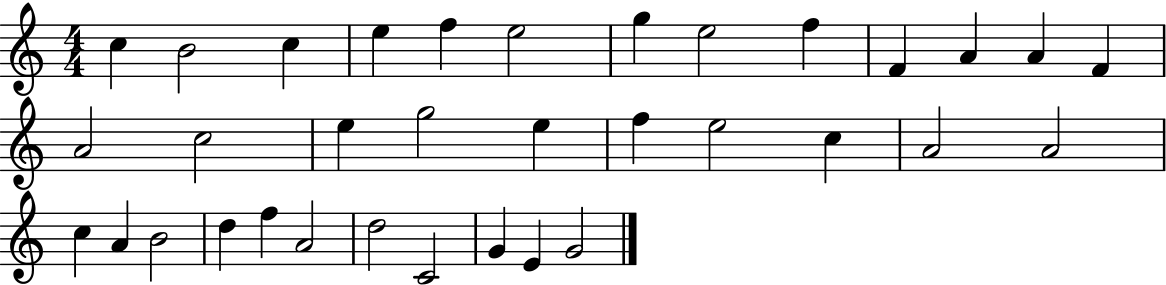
C5/q B4/h C5/q E5/q F5/q E5/h G5/q E5/h F5/q F4/q A4/q A4/q F4/q A4/h C5/h E5/q G5/h E5/q F5/q E5/h C5/q A4/h A4/h C5/q A4/q B4/h D5/q F5/q A4/h D5/h C4/h G4/q E4/q G4/h